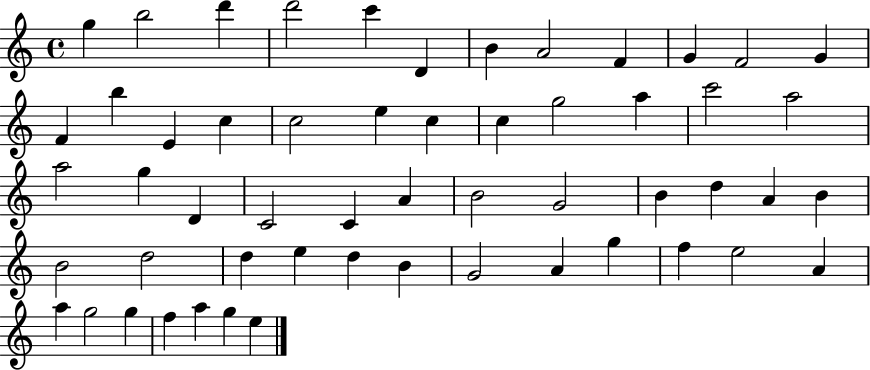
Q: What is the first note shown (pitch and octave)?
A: G5